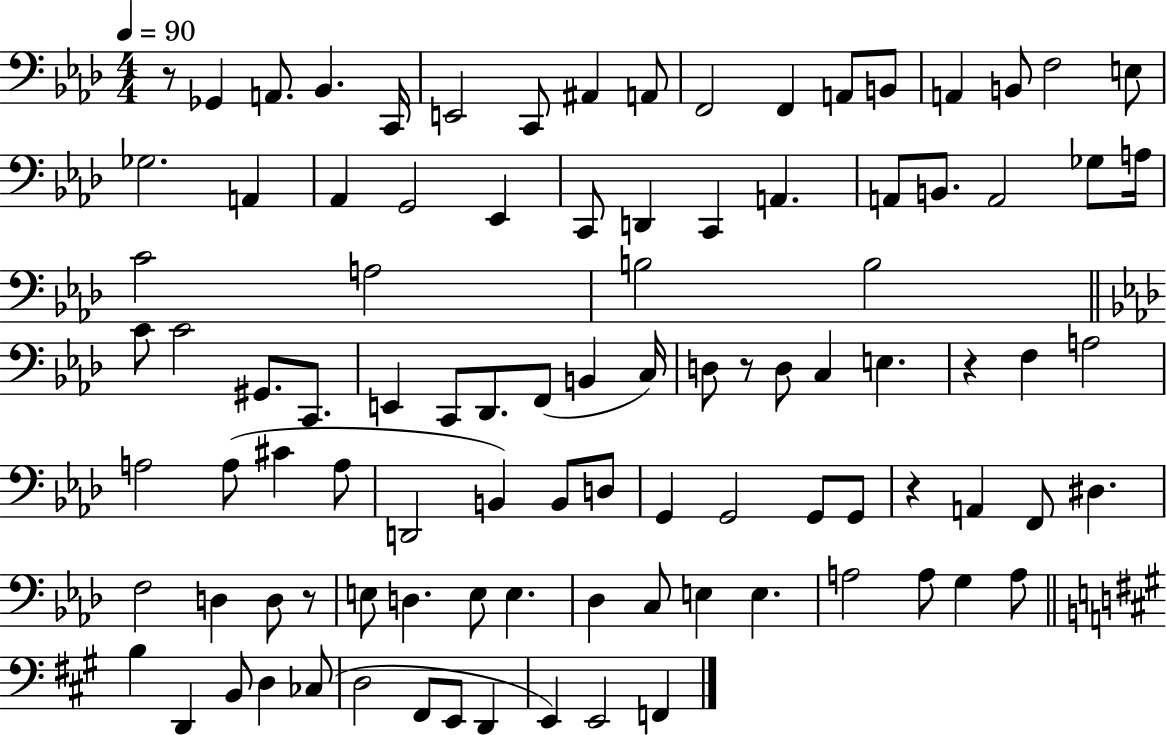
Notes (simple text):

R/e Gb2/q A2/e. Bb2/q. C2/s E2/h C2/e A#2/q A2/e F2/h F2/q A2/e B2/e A2/q B2/e F3/h E3/e Gb3/h. A2/q Ab2/q G2/h Eb2/q C2/e D2/q C2/q A2/q. A2/e B2/e. A2/h Gb3/e A3/s C4/h A3/h B3/h B3/h C4/e C4/h G#2/e. C2/e. E2/q C2/e Db2/e. F2/e B2/q C3/s D3/e R/e D3/e C3/q E3/q. R/q F3/q A3/h A3/h A3/e C#4/q A3/e D2/h B2/q B2/e D3/e G2/q G2/h G2/e G2/e R/q A2/q F2/e D#3/q. F3/h D3/q D3/e R/e E3/e D3/q. E3/e E3/q. Db3/q C3/e E3/q E3/q. A3/h A3/e G3/q A3/e B3/q D2/q B2/e D3/q Cb3/e D3/h F#2/e E2/e D2/q E2/q E2/h F2/q